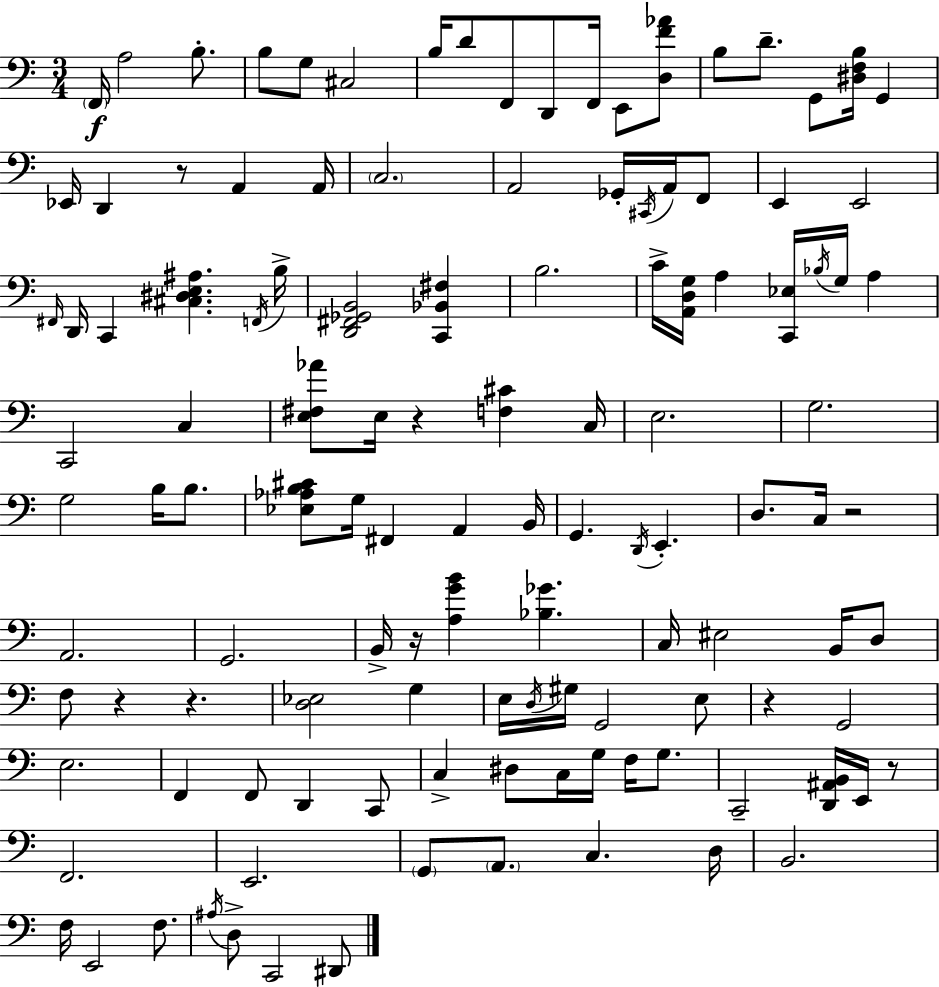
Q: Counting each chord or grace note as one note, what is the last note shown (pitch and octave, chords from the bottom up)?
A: D#2